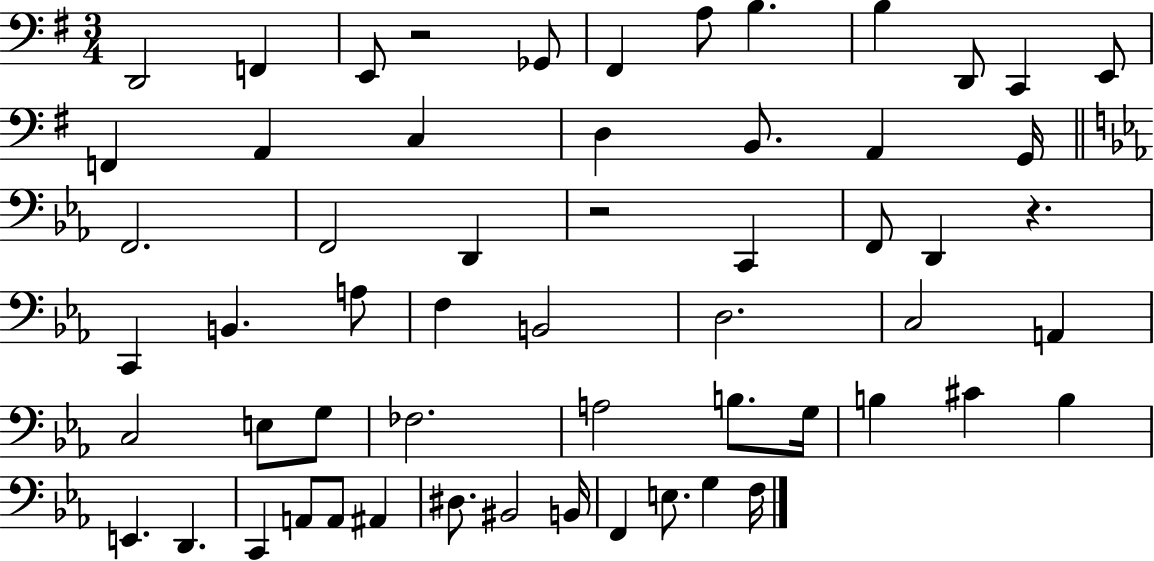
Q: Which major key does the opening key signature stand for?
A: G major